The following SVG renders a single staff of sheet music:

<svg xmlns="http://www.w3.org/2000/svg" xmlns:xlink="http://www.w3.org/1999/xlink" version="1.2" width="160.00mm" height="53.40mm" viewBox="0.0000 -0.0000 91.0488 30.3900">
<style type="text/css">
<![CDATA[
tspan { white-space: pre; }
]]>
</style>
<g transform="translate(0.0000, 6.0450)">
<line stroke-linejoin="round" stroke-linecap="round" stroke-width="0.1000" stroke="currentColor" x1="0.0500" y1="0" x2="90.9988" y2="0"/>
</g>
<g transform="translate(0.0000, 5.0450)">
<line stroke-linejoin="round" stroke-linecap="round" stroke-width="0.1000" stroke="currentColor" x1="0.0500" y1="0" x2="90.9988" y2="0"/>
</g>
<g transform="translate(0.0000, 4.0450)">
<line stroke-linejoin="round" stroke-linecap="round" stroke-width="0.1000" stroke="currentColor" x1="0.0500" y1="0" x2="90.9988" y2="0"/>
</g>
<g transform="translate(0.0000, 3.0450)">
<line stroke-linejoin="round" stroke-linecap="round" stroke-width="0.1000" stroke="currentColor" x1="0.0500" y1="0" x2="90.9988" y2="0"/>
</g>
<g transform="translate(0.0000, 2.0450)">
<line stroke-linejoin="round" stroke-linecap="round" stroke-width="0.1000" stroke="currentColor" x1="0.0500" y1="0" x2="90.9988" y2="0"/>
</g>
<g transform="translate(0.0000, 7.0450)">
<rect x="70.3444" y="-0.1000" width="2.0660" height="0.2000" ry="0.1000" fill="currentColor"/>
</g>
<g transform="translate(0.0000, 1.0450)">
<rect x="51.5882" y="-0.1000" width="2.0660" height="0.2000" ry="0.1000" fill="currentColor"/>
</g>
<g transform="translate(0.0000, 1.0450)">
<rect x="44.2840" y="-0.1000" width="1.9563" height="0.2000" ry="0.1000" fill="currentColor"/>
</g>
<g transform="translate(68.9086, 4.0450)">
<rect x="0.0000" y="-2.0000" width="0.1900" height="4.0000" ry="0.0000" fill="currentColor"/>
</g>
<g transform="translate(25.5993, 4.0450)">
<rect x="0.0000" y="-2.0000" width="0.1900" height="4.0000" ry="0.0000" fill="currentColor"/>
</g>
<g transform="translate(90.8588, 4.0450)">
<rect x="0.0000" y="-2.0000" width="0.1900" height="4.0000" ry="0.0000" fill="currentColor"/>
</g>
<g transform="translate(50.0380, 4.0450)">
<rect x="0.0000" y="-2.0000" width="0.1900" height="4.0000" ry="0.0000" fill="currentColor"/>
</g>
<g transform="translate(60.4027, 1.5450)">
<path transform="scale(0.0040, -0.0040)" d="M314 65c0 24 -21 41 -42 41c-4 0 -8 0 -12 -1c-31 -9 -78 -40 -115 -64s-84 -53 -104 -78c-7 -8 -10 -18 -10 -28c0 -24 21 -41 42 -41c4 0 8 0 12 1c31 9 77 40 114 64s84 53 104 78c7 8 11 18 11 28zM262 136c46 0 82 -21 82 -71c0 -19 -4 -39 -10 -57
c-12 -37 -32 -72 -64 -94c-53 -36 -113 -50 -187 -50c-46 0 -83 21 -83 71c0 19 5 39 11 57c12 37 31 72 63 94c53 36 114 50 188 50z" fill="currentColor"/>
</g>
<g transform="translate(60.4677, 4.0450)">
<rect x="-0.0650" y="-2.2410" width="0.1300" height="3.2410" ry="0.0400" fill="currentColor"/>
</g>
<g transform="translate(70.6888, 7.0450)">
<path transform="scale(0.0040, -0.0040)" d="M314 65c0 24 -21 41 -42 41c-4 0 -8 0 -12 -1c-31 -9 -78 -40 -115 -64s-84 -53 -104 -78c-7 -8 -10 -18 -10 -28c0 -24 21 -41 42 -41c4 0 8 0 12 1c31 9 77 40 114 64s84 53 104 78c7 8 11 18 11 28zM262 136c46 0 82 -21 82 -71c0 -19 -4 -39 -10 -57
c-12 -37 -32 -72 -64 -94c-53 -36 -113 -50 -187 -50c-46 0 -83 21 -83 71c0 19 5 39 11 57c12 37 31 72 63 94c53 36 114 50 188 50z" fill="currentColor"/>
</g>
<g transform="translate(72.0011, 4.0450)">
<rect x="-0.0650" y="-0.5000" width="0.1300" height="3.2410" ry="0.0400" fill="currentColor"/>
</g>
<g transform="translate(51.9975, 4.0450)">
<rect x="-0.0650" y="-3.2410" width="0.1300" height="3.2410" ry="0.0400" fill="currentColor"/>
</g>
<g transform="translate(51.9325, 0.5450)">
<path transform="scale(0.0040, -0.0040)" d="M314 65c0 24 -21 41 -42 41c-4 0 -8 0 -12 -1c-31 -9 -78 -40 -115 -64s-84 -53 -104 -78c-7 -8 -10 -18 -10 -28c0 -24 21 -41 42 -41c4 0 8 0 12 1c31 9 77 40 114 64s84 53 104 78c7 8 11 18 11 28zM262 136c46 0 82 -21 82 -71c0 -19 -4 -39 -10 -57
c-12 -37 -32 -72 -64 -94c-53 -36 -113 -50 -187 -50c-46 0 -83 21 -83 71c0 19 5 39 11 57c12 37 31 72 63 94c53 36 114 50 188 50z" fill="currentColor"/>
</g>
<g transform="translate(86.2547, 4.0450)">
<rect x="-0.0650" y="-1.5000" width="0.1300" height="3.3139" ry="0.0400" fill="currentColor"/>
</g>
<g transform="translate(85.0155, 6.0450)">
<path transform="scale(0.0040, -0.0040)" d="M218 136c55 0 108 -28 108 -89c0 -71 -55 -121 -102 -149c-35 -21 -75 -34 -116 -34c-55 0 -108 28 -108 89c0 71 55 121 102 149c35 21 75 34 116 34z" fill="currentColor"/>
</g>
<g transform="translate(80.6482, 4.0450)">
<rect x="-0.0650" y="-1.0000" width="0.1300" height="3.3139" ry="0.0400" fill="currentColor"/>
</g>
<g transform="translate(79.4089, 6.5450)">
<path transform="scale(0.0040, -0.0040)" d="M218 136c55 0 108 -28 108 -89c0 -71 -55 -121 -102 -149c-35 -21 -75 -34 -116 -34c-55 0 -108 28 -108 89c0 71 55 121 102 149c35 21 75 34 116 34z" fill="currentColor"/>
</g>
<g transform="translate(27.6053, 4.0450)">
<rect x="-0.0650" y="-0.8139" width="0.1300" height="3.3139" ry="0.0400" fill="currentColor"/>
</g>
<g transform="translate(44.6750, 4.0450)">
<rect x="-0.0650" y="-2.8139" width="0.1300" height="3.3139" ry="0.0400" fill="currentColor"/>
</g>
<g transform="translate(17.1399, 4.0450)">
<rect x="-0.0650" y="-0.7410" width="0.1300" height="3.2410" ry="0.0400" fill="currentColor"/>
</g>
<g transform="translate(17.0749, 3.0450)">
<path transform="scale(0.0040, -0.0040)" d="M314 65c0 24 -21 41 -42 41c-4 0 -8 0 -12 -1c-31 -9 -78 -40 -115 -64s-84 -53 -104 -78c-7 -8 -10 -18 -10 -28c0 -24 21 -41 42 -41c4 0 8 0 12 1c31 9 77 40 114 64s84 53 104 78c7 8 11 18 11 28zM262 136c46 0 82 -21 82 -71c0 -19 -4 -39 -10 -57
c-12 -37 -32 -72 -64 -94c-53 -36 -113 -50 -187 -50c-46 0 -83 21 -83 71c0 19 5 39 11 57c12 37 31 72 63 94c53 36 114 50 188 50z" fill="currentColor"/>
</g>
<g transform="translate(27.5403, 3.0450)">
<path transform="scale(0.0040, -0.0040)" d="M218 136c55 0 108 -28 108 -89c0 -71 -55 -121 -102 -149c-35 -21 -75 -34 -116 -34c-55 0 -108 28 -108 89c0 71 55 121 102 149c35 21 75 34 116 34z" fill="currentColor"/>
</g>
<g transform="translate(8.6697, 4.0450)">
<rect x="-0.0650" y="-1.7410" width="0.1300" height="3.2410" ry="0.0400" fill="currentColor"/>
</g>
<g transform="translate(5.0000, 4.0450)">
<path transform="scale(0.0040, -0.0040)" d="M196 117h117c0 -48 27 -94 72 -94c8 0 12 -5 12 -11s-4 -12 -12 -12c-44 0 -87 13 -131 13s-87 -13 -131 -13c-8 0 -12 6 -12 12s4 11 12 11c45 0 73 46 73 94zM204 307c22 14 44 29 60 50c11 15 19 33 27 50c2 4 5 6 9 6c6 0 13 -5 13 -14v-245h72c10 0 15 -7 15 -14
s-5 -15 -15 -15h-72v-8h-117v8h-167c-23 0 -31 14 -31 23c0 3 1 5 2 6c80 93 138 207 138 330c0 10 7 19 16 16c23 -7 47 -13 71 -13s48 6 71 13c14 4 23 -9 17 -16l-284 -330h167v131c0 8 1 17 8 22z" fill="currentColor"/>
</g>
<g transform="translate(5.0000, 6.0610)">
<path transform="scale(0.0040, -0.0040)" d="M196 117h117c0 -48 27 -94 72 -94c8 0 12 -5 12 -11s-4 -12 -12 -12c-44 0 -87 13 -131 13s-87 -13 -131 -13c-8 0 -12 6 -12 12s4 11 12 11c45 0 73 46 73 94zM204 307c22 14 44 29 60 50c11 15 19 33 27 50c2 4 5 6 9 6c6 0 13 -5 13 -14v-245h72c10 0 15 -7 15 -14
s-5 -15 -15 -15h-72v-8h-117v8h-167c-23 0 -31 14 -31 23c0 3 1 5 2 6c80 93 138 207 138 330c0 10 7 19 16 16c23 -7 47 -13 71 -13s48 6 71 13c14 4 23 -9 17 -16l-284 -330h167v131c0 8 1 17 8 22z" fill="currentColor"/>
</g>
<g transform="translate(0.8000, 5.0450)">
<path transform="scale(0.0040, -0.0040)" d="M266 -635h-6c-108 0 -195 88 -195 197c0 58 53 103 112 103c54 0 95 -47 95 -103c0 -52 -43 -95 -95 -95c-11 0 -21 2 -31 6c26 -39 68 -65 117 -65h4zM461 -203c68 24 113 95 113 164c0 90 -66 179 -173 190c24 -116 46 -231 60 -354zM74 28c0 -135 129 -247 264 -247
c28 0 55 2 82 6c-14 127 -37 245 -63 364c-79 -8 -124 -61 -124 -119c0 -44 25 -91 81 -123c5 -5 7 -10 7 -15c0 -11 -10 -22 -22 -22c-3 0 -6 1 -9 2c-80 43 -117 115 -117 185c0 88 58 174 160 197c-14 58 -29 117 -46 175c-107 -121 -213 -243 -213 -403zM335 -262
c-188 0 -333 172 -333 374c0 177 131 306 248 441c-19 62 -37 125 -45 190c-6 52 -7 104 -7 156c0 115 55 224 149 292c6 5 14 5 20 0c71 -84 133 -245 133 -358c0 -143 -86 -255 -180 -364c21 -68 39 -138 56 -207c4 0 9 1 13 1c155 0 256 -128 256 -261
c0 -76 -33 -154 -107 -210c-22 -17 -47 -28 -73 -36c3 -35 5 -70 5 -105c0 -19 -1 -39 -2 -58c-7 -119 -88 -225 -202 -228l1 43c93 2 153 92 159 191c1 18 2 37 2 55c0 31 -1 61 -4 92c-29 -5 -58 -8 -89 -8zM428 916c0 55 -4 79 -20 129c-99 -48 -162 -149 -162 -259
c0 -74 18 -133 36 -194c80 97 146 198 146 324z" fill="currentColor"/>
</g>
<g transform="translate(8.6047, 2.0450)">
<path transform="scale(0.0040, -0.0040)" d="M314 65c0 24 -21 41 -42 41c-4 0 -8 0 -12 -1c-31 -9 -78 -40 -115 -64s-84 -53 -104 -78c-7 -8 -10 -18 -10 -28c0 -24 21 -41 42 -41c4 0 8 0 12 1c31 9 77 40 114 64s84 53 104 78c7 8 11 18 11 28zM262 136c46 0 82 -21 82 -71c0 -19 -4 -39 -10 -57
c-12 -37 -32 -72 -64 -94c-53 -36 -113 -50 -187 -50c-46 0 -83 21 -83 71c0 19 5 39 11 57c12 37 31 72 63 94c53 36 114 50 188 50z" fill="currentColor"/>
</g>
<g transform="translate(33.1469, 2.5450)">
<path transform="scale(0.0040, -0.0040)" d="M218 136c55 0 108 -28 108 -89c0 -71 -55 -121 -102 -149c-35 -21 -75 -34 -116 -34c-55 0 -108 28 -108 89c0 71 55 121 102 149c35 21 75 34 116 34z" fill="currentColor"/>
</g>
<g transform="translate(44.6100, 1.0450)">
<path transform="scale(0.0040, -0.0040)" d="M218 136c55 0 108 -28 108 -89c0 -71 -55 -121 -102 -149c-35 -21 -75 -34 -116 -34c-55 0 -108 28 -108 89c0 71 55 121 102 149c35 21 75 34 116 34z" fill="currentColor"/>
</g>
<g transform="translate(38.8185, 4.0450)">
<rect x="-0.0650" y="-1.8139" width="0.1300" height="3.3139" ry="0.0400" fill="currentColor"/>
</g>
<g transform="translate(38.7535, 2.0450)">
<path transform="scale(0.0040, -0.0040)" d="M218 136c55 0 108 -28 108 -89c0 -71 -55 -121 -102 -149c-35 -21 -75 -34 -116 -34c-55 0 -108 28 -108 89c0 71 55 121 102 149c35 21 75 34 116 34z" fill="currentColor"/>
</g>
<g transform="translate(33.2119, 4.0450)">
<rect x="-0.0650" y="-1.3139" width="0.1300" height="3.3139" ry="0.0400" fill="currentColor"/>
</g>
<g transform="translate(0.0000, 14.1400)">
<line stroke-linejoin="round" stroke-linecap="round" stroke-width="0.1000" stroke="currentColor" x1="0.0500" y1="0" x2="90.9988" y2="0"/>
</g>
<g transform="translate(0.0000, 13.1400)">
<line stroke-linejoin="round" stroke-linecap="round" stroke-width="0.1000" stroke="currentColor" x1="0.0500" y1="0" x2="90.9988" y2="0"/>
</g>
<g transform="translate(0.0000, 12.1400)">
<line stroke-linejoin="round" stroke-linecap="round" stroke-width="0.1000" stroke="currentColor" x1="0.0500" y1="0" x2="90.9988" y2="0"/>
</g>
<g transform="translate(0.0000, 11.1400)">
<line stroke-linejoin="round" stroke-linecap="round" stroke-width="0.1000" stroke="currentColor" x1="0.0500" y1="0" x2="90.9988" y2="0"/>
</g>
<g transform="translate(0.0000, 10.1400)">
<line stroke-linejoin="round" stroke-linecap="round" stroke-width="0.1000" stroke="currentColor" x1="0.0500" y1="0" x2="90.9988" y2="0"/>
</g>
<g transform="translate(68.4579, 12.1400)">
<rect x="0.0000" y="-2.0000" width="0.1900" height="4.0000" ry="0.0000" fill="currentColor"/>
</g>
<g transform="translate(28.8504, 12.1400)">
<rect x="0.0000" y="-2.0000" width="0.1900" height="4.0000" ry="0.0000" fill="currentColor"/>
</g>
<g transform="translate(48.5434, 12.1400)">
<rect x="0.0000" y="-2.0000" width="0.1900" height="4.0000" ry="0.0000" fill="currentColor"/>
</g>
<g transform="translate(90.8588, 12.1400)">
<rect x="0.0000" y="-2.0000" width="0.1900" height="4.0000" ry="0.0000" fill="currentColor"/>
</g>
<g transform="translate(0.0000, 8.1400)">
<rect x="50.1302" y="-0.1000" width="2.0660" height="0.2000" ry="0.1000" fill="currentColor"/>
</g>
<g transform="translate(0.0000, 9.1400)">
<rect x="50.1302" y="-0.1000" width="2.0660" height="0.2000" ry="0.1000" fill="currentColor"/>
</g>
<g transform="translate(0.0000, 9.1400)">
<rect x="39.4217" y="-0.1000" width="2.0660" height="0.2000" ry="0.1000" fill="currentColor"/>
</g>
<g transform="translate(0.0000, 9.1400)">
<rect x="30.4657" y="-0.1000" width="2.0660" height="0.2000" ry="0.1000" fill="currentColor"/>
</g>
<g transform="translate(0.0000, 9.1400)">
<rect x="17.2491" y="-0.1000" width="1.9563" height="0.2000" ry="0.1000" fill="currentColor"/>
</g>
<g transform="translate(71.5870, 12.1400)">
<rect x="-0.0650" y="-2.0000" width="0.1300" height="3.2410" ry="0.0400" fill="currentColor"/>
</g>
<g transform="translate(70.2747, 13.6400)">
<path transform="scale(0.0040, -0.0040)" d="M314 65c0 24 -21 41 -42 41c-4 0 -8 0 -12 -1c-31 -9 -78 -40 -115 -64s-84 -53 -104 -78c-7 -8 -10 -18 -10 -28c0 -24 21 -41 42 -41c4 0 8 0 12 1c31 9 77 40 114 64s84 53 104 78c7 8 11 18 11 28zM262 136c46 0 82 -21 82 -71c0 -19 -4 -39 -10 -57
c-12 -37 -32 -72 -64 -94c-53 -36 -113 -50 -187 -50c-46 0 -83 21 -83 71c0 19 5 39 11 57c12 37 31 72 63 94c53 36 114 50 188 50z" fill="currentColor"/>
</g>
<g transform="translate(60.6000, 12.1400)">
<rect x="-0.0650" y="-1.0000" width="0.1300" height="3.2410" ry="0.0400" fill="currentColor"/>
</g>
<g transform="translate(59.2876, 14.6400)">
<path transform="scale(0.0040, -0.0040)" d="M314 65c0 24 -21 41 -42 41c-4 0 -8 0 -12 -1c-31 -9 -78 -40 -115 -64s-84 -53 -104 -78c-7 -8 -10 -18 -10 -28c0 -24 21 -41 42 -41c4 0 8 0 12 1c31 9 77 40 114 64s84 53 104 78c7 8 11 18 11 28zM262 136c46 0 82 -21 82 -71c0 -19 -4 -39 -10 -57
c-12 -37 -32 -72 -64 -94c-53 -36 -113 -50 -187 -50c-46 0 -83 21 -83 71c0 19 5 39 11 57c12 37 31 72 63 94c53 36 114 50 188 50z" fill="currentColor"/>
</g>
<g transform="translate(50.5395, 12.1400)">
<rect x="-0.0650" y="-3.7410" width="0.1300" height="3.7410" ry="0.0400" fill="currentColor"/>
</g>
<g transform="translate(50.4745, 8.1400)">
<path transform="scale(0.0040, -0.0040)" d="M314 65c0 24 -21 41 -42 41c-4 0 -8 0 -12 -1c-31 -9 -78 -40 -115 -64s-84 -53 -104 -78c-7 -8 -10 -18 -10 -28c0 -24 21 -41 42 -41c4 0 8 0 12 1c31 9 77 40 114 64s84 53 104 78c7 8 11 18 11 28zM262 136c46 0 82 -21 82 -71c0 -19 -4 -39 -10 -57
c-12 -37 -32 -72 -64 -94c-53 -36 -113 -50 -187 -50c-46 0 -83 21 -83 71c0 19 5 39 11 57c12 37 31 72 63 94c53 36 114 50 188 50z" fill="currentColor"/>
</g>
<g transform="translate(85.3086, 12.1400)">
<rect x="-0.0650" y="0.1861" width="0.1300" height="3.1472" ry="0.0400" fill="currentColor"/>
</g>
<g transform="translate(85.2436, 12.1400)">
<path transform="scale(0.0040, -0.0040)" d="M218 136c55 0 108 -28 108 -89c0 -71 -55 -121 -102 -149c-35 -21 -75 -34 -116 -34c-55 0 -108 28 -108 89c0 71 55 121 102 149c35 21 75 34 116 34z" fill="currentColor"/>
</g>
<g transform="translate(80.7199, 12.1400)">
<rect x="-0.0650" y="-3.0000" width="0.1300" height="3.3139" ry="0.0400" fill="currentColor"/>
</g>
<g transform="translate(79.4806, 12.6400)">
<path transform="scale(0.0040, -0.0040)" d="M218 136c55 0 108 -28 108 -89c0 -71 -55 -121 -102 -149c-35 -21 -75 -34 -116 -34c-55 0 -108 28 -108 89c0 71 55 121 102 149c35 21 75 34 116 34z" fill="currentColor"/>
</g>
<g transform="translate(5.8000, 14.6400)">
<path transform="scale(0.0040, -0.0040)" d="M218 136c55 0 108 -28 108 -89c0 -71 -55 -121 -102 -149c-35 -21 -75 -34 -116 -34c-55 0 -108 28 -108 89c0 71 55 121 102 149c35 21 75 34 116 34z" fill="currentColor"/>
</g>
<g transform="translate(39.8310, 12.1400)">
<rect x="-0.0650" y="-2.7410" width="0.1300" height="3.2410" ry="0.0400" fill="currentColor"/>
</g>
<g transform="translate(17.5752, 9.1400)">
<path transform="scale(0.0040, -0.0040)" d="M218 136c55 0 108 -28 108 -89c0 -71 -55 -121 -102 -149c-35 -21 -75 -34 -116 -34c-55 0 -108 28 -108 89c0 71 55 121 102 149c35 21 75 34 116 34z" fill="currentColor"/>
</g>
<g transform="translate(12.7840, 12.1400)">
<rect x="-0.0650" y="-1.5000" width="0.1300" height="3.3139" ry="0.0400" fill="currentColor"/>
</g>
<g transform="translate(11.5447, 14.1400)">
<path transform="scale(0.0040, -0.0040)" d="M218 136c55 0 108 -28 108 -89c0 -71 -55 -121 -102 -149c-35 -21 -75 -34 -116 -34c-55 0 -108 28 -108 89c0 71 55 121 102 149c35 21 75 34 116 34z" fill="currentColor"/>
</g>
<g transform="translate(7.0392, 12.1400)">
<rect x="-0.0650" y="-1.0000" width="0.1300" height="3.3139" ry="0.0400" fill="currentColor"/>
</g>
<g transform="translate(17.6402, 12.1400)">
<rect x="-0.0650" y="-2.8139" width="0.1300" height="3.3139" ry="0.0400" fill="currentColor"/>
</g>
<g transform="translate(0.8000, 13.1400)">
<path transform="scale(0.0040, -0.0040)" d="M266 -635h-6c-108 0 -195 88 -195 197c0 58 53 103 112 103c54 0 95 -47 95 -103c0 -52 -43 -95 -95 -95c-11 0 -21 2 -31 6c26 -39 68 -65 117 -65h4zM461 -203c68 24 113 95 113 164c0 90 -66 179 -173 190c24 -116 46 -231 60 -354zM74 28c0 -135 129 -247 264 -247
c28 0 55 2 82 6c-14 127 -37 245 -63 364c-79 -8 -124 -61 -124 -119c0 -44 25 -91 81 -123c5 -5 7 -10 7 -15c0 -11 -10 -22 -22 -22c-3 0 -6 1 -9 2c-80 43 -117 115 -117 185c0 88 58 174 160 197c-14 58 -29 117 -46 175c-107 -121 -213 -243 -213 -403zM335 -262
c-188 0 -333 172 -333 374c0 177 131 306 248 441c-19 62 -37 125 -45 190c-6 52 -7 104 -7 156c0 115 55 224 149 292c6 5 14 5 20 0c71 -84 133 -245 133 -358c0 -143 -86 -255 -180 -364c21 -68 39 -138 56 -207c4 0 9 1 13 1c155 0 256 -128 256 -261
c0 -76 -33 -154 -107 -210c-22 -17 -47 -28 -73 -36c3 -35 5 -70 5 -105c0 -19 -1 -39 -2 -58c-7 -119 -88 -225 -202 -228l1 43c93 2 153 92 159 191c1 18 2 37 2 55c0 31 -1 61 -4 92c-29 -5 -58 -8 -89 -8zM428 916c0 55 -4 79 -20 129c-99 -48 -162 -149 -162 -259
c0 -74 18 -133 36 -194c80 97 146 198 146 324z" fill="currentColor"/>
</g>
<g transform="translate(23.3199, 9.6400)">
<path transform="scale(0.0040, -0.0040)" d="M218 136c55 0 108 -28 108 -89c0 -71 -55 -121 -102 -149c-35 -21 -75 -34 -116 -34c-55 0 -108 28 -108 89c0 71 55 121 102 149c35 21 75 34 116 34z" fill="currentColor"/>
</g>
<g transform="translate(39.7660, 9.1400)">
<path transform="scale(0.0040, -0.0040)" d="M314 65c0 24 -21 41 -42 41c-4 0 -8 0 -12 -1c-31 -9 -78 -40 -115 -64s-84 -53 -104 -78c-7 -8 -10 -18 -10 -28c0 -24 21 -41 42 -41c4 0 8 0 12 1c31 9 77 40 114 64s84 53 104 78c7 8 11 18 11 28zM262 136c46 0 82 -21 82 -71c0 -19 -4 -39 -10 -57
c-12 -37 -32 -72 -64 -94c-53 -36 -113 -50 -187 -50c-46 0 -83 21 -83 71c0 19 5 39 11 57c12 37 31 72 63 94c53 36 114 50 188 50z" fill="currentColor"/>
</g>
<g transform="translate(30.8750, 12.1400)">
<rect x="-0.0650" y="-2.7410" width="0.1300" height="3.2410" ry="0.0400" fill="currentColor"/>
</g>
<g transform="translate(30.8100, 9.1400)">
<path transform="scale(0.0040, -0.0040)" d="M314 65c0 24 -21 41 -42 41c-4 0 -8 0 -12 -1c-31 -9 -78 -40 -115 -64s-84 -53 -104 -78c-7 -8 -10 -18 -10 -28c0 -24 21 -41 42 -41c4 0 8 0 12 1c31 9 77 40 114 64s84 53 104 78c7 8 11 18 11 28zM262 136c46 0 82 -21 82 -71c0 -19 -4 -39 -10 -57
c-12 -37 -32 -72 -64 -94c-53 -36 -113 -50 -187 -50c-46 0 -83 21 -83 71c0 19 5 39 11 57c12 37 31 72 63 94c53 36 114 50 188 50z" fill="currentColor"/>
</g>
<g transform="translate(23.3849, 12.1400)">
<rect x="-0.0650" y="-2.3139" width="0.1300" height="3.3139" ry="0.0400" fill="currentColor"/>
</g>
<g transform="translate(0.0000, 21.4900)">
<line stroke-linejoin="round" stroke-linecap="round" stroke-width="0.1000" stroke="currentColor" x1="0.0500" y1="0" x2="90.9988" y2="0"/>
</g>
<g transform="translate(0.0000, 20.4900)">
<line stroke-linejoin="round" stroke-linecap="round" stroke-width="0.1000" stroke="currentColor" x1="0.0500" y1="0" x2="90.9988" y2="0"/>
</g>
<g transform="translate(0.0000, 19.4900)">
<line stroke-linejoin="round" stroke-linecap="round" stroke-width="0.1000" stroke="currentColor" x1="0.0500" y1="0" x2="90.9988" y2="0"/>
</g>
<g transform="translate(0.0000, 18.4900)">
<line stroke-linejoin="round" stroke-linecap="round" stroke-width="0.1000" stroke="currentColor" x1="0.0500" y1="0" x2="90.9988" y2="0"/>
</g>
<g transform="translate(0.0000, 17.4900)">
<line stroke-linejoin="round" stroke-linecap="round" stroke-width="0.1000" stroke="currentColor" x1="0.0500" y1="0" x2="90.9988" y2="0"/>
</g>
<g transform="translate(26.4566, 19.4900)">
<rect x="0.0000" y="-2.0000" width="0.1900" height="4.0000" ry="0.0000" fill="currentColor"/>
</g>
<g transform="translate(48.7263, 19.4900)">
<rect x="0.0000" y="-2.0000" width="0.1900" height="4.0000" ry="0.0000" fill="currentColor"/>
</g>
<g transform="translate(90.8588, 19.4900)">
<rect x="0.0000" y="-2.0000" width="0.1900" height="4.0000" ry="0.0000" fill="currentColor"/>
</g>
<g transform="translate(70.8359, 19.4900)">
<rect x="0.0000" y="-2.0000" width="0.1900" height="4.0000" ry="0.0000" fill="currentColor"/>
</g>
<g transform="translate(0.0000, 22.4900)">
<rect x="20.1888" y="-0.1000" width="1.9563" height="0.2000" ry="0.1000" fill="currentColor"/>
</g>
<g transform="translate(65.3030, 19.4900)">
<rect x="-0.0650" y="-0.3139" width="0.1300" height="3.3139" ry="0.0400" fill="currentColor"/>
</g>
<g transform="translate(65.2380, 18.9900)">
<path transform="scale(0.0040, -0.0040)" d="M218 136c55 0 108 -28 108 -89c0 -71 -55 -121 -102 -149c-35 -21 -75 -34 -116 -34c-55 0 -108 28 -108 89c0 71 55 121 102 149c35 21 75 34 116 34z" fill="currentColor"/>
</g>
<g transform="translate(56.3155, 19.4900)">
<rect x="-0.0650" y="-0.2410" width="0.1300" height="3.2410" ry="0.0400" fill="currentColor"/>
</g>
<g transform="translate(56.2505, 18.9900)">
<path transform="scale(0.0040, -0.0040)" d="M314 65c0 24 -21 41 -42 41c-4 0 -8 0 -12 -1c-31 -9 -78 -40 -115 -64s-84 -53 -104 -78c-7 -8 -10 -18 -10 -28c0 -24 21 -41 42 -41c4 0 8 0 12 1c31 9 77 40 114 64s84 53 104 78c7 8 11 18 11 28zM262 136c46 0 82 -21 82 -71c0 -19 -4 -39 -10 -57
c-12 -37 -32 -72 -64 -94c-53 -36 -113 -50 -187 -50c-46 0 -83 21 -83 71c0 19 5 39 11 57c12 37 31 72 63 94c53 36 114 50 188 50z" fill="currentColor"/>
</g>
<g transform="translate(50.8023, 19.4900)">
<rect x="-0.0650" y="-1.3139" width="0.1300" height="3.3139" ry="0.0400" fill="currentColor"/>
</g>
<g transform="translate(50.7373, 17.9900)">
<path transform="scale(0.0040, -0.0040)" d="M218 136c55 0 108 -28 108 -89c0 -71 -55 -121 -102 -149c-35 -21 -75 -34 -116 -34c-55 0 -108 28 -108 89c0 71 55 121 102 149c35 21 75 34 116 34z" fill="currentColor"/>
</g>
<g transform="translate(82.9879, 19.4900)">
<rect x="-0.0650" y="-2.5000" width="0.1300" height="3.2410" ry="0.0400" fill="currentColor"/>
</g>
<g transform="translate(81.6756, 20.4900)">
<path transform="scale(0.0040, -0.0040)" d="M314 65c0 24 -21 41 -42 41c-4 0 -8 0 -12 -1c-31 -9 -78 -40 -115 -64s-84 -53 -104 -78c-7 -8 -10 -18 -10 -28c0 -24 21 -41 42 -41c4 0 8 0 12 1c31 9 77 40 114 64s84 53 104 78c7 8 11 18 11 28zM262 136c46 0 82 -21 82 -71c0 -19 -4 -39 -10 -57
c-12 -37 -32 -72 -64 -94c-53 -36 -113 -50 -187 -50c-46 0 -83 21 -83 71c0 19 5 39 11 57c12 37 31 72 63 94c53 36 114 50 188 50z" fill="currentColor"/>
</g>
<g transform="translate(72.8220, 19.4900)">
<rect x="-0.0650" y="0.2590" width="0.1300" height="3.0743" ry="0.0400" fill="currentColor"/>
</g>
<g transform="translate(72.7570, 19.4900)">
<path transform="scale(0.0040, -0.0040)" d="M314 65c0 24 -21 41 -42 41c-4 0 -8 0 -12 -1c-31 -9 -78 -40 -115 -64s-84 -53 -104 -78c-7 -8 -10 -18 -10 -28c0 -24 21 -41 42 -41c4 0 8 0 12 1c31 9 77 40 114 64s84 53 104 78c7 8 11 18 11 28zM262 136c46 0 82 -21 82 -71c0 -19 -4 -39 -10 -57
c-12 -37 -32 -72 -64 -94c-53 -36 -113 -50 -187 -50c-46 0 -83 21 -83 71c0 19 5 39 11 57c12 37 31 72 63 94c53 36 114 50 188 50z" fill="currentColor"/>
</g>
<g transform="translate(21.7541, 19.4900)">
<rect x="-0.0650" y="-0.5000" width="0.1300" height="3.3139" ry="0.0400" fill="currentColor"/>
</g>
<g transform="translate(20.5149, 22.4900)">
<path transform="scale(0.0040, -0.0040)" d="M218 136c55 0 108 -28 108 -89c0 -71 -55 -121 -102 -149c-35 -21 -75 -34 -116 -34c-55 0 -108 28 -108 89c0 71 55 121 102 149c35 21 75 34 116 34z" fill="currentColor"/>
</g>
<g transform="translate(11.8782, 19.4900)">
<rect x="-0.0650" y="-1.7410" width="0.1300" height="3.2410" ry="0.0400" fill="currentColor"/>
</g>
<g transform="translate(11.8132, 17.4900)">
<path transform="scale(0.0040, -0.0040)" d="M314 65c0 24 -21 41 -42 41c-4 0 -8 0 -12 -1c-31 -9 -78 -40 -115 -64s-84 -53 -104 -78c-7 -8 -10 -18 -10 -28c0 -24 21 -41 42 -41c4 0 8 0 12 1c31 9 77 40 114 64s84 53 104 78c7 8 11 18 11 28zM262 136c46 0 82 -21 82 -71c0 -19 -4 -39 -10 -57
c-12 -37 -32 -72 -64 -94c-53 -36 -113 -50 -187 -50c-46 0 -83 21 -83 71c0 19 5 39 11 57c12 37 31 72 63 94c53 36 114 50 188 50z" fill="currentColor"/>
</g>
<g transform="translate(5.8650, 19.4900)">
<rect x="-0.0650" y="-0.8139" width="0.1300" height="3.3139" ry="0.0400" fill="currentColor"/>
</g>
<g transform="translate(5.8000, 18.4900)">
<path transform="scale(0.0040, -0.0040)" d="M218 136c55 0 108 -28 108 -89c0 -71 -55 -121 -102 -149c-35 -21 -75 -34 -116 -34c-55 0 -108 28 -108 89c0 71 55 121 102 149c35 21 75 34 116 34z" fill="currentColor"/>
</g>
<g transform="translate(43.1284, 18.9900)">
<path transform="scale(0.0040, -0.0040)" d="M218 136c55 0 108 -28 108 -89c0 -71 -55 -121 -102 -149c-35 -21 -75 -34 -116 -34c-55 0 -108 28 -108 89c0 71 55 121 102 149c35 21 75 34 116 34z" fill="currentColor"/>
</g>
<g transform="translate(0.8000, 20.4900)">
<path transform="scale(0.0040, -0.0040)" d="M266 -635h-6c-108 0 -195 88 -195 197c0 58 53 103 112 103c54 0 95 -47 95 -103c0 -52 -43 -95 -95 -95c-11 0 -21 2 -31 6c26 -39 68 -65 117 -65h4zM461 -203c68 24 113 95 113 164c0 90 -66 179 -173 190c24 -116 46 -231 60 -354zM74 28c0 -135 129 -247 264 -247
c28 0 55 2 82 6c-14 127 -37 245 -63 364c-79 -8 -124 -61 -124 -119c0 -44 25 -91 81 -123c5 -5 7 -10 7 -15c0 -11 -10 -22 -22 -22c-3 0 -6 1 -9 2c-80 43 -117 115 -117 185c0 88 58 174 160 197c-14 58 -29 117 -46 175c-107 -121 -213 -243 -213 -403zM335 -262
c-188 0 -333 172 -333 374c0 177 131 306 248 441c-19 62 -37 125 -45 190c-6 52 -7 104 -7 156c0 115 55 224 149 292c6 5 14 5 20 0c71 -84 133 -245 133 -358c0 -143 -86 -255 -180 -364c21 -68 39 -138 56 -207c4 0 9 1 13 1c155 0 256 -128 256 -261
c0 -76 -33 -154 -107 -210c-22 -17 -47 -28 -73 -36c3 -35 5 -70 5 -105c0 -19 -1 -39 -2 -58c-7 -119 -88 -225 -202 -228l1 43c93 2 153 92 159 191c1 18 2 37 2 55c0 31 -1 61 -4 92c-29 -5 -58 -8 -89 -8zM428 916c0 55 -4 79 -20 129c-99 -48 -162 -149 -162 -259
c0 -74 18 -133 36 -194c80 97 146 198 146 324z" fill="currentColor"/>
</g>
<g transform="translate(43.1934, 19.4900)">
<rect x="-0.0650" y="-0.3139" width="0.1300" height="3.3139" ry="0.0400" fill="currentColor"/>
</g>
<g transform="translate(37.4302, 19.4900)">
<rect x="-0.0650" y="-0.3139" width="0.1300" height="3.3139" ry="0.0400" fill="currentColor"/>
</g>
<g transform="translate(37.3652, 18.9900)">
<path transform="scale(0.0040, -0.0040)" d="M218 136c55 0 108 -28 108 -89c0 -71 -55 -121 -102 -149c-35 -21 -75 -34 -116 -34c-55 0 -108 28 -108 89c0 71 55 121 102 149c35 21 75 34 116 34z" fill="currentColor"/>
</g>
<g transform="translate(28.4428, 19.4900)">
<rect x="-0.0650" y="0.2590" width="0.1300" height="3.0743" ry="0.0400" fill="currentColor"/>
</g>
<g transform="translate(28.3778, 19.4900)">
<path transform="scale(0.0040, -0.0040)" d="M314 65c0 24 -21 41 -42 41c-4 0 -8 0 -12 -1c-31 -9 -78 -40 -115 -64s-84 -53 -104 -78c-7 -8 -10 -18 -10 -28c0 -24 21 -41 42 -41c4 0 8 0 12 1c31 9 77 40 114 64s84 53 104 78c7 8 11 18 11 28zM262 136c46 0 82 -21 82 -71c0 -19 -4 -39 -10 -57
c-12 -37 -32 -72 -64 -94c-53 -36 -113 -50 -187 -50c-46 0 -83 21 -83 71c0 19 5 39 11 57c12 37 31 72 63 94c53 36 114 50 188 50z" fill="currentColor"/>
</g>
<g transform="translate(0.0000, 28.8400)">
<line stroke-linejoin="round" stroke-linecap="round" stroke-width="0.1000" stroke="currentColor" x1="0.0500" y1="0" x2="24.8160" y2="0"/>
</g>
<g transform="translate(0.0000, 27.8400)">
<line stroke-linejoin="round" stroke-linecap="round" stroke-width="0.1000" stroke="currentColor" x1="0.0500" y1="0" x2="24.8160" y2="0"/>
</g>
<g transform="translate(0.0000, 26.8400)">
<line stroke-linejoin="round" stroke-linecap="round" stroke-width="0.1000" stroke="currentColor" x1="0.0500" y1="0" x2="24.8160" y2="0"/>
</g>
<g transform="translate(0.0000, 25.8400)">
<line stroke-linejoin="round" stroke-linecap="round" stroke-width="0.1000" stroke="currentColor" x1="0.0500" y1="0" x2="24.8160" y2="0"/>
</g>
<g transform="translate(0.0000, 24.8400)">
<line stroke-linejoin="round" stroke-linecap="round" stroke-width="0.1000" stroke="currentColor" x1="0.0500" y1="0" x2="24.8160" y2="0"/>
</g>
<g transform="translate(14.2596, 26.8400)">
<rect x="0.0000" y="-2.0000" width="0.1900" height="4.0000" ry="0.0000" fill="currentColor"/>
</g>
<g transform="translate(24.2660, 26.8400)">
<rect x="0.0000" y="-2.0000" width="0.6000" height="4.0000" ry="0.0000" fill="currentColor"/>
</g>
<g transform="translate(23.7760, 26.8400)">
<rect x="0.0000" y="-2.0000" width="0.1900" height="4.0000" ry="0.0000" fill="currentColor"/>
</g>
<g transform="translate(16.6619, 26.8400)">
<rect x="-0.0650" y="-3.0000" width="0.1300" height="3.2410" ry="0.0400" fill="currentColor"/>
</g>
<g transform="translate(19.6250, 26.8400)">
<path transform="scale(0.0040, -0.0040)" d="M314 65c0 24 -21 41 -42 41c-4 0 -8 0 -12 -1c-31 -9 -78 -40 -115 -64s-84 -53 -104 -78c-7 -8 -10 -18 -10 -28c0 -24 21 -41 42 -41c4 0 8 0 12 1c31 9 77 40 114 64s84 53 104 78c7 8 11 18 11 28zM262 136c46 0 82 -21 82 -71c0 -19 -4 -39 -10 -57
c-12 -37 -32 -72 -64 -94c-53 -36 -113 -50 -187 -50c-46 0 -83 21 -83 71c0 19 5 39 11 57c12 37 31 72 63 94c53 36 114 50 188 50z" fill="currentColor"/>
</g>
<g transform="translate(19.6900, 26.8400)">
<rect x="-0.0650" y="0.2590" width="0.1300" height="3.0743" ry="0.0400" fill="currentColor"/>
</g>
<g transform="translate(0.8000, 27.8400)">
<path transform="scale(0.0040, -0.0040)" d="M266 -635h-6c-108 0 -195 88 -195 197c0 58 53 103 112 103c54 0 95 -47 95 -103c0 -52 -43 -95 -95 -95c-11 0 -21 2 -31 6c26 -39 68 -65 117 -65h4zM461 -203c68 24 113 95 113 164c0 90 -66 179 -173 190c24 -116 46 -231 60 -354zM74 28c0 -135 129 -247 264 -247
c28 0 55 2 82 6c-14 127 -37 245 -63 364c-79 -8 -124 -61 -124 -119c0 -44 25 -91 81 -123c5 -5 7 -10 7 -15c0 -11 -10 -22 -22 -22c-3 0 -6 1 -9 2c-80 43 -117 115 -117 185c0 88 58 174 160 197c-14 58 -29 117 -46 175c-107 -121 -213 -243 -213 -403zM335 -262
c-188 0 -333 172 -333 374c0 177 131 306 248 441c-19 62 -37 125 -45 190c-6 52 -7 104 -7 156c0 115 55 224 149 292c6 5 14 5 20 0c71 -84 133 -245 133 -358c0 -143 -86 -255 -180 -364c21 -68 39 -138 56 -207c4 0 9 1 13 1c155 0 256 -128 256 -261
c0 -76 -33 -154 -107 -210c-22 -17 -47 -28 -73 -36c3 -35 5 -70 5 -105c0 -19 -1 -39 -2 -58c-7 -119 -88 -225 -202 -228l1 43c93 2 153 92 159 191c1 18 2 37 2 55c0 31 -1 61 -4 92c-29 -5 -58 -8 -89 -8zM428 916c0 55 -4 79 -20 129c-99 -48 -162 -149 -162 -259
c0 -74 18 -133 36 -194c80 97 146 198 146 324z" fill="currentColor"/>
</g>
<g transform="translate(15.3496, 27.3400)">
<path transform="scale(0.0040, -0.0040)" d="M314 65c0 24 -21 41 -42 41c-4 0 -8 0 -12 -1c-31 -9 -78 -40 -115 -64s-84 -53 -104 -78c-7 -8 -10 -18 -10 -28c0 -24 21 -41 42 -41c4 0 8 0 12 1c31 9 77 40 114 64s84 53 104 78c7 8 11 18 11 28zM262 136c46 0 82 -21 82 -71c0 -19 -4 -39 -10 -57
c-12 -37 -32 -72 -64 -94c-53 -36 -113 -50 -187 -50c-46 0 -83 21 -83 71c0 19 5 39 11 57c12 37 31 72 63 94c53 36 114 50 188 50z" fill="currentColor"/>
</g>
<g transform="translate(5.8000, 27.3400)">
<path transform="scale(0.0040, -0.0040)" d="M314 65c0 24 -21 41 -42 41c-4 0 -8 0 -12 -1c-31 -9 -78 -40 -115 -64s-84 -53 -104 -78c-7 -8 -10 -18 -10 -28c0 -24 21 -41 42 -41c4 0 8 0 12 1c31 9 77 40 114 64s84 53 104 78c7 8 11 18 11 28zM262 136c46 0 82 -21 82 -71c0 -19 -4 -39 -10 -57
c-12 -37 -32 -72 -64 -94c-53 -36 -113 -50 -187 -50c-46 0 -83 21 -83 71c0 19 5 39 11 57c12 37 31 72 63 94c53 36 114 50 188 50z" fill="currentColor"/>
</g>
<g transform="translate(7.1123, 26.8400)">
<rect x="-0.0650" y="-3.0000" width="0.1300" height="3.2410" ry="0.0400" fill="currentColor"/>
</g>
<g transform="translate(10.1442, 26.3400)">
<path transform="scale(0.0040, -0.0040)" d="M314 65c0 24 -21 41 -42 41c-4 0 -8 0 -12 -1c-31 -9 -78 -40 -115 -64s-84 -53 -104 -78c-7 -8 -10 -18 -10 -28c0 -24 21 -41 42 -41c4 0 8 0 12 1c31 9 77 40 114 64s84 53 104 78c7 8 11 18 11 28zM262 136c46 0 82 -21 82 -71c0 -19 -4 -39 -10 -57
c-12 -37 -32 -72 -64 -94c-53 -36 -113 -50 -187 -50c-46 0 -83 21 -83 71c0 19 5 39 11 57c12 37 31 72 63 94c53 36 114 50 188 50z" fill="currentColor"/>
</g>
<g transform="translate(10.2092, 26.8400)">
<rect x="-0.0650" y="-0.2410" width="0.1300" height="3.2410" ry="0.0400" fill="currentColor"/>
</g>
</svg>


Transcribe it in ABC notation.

X:1
T:
M:4/4
L:1/8
K:C
f4 d4 | d2 e2 f2 a2 | b4 g4 | C4 D2 E2 |
D2 E2 a2 g2 | a4 a4 | c'4 D4 | F4 A2 B2 |
d2 f4 C2 | B4 c2 c2 | e2 c4 c2 | B4 G4 |
A4 c4 | A4 B4 |]